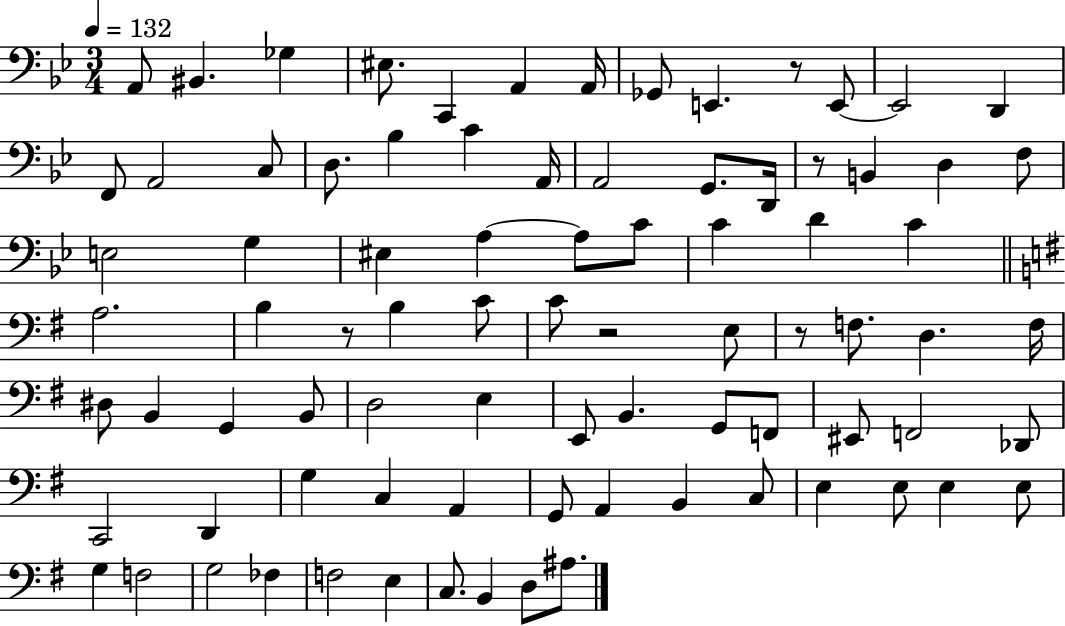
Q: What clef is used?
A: bass